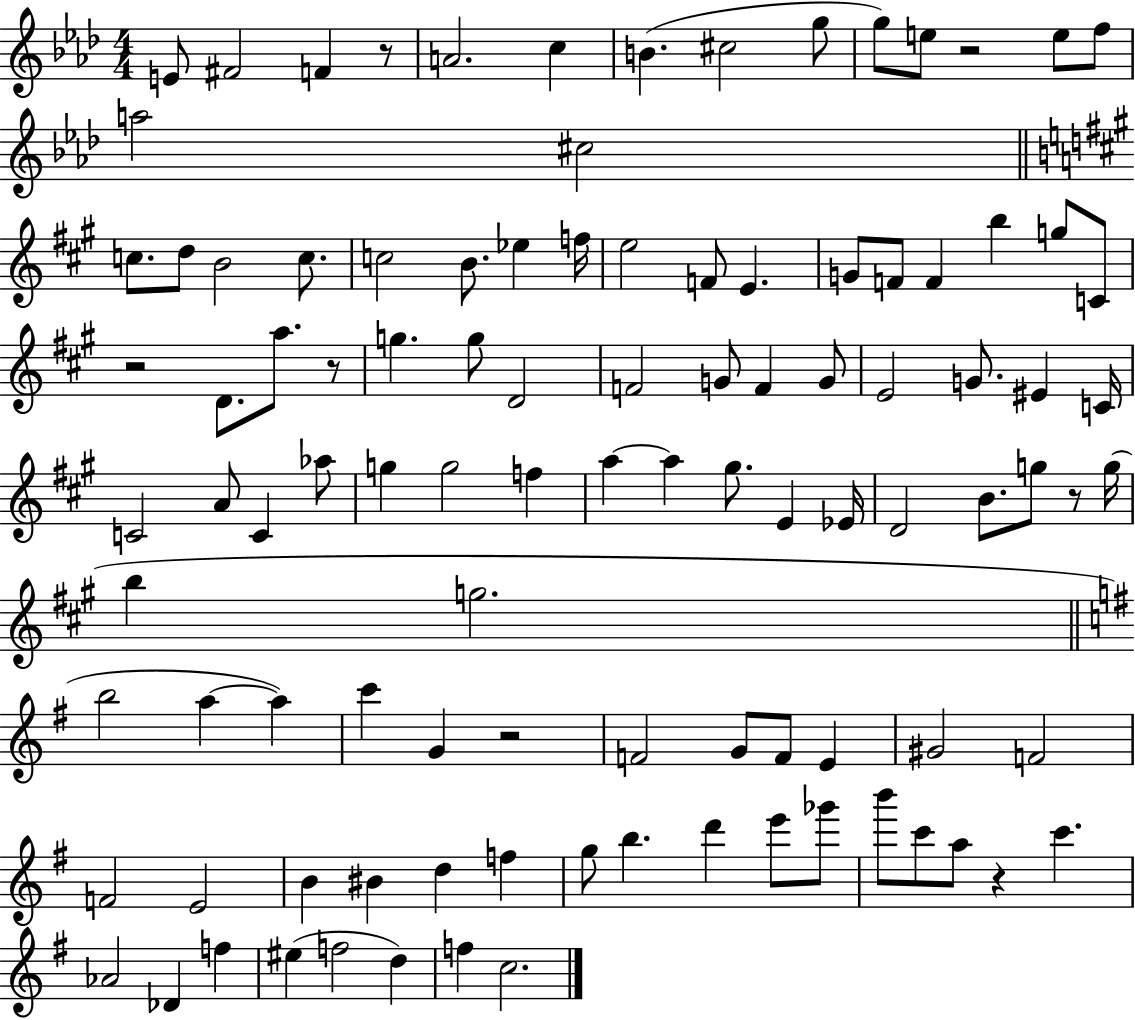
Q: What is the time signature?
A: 4/4